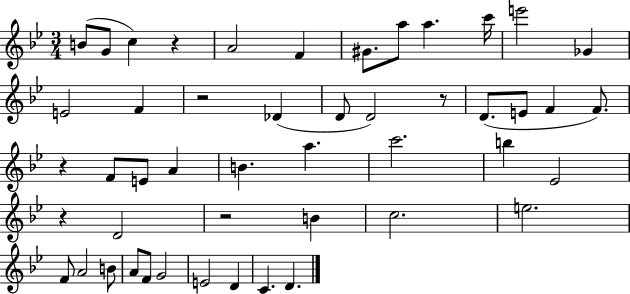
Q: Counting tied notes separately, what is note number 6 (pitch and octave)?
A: G#4